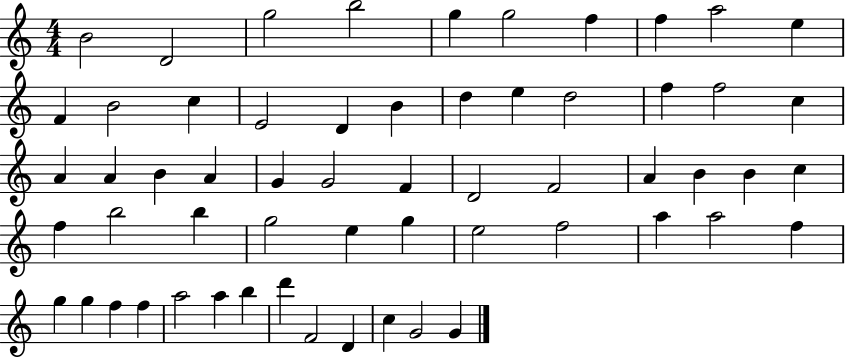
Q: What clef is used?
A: treble